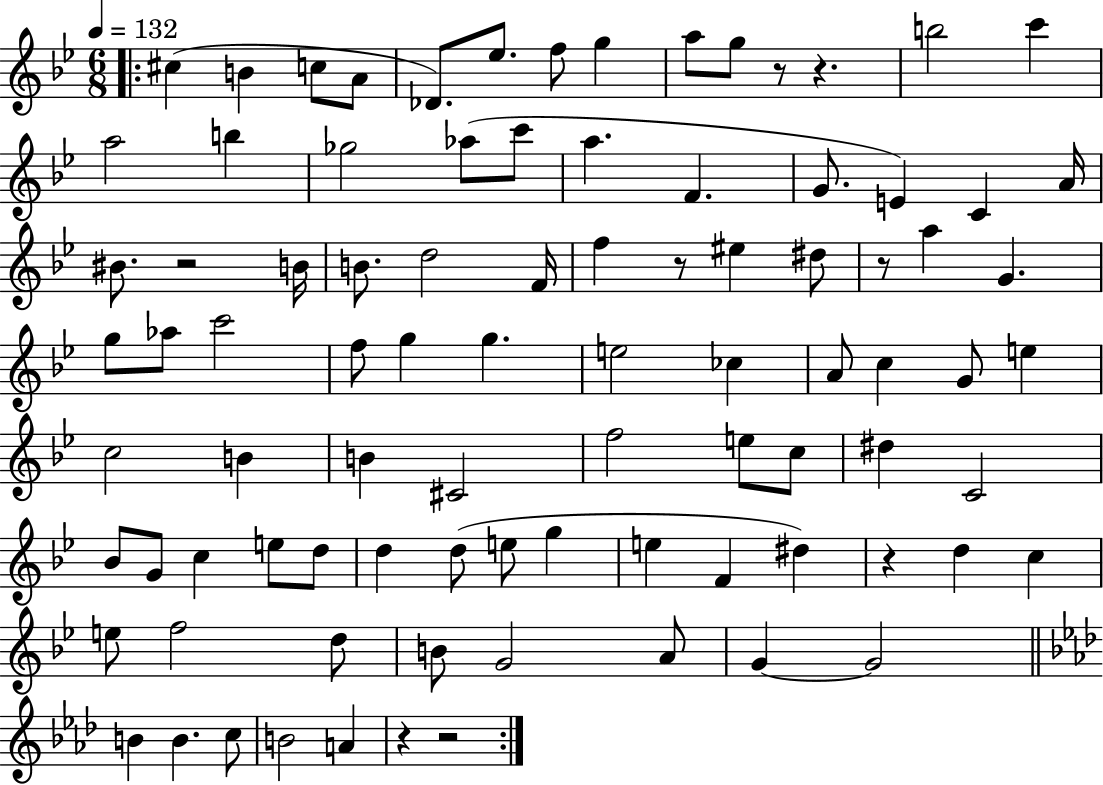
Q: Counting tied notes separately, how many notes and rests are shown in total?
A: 89